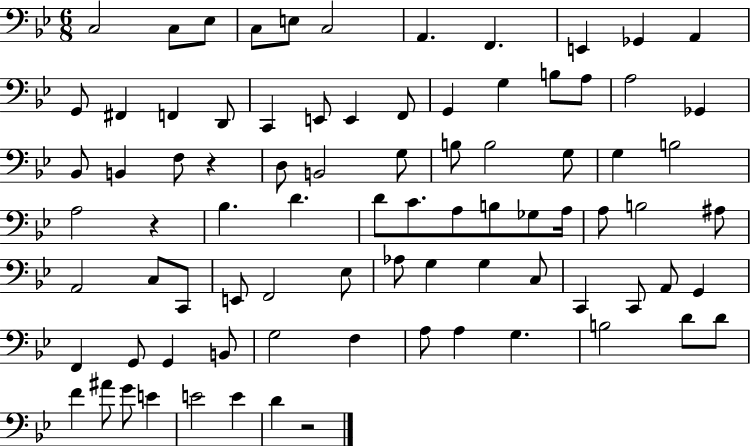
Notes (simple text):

C3/h C3/e Eb3/e C3/e E3/e C3/h A2/q. F2/q. E2/q Gb2/q A2/q G2/e F#2/q F2/q D2/e C2/q E2/e E2/q F2/e G2/q G3/q B3/e A3/e A3/h Gb2/q Bb2/e B2/q F3/e R/q D3/e B2/h G3/e B3/e B3/h G3/e G3/q B3/h A3/h R/q Bb3/q. D4/q. D4/e C4/e. A3/e B3/e Gb3/e A3/s A3/e B3/h A#3/e A2/h C3/e C2/e E2/e F2/h Eb3/e Ab3/e G3/q G3/q C3/e C2/q C2/e A2/e G2/q F2/q G2/e G2/q B2/e G3/h F3/q A3/e A3/q G3/q. B3/h D4/e D4/e F4/q A#4/e G4/e E4/q E4/h E4/q D4/q R/h